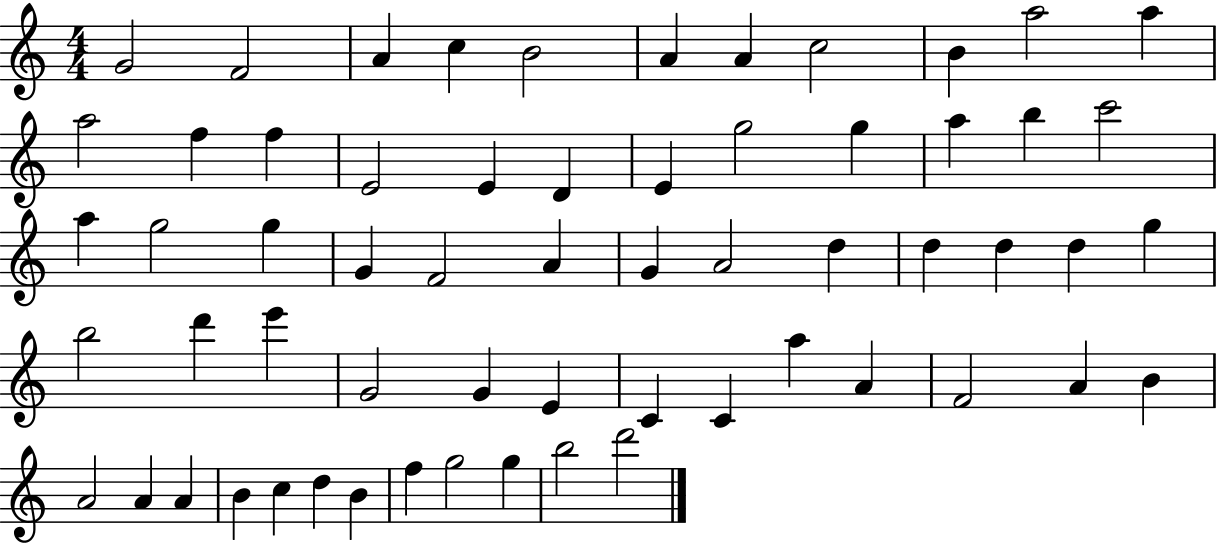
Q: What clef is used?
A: treble